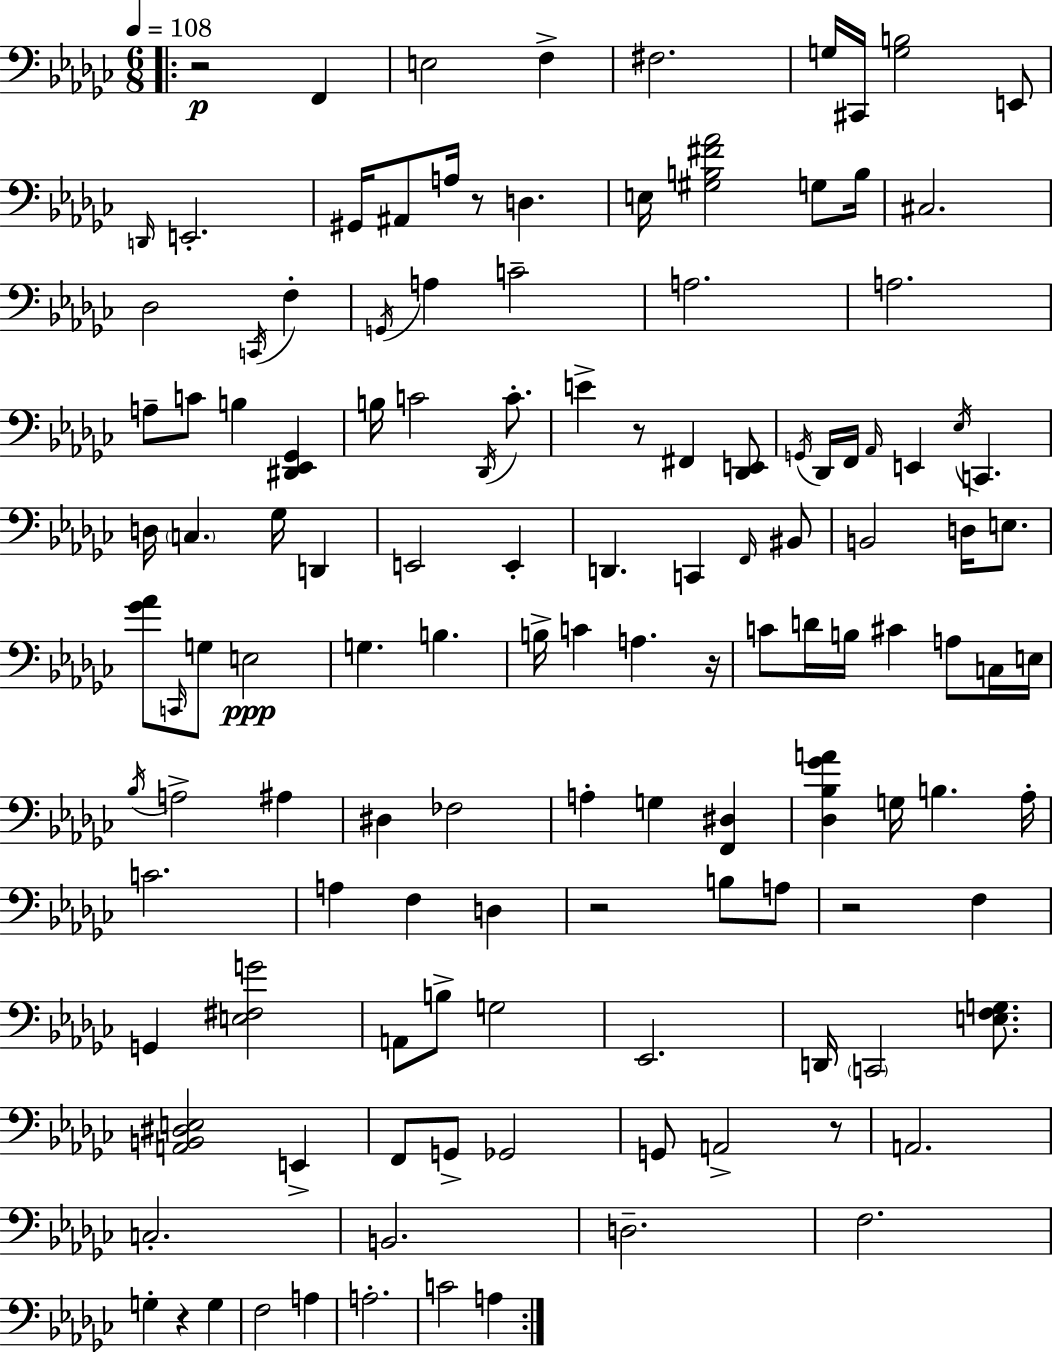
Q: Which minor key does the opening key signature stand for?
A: Eb minor